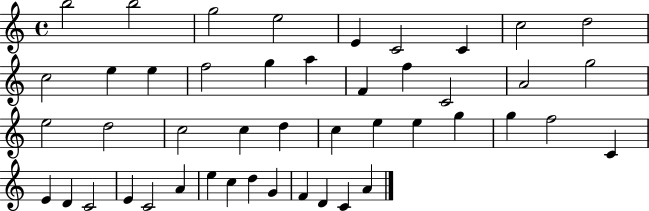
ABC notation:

X:1
T:
M:C
L:1/8
K:C
b4 b4 | g4 e4 | E2 C4 C2 | c4 d4 |
c4 e2 e2 | f4 g2 a2 | F2 f2 C4 | A4 g4 |
e4 d4 | c4 c2 d2 | c2 e2 e2 g2 | g2 f4 C2 |
E2 D2 C4 | E2 C4 A2 | e2 c2 d2 G2 | F2 D2 C2 A2 |]